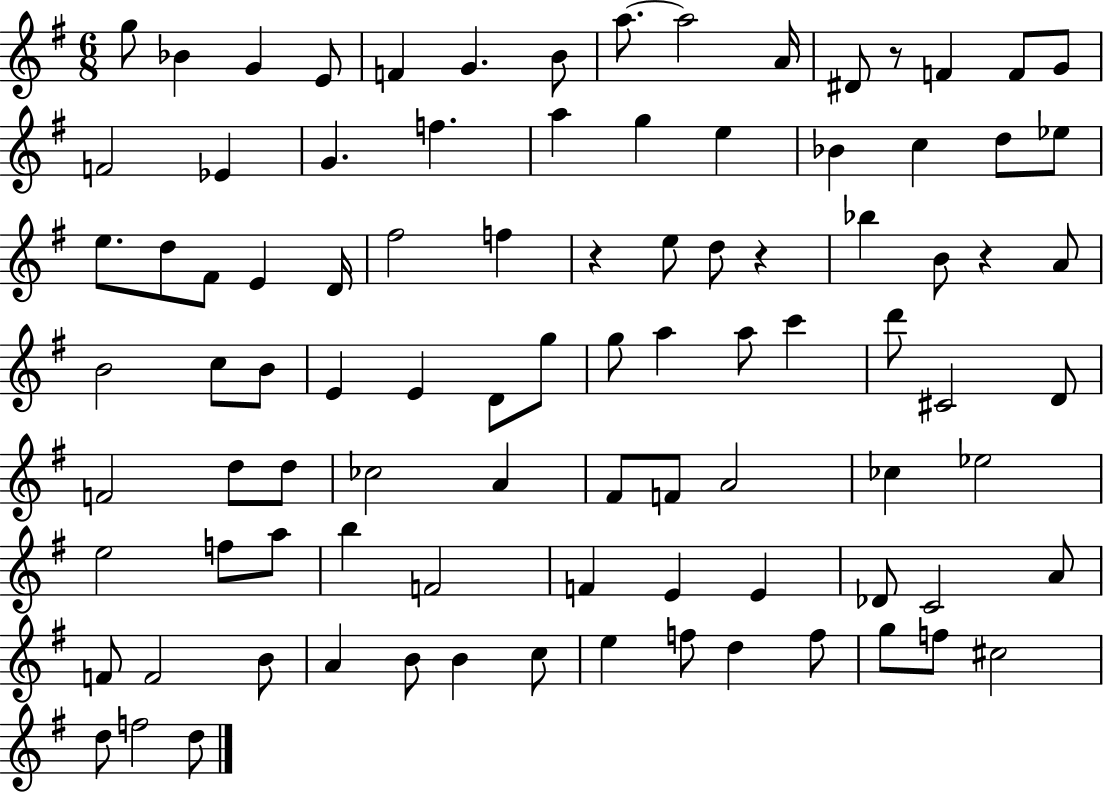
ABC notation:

X:1
T:
M:6/8
L:1/8
K:G
g _B2 G2 E | =F2 G3 B | a3/2- a4 A/2 | ^D z =F2 =F G |
=F4 _E2 | G3 =f3 | a2 g2 e2 | _B2 c2 d _e |
e3/2 d F E2 D/2 | f4 =f2 | z2 e d z2 | _b2 =B z2 A |
B4 c B | E2 E2 D g | g a2 a c'2 | d' ^C4 D |
=F4 d d | _c4 A2 | F =F A4 | _c2 _e4 |
e4 =f a | b2 =F4 | =F2 E2 E2 | _D C4 A |
=F =F4 B | A2 B B2 c | e2 =f d2 =f | g =f ^c4 |
d =f4 d |]